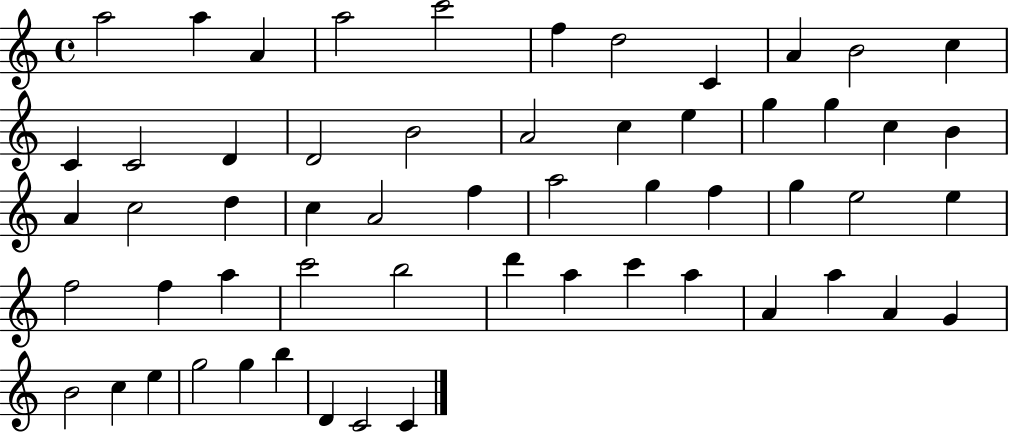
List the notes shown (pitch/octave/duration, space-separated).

A5/h A5/q A4/q A5/h C6/h F5/q D5/h C4/q A4/q B4/h C5/q C4/q C4/h D4/q D4/h B4/h A4/h C5/q E5/q G5/q G5/q C5/q B4/q A4/q C5/h D5/q C5/q A4/h F5/q A5/h G5/q F5/q G5/q E5/h E5/q F5/h F5/q A5/q C6/h B5/h D6/q A5/q C6/q A5/q A4/q A5/q A4/q G4/q B4/h C5/q E5/q G5/h G5/q B5/q D4/q C4/h C4/q